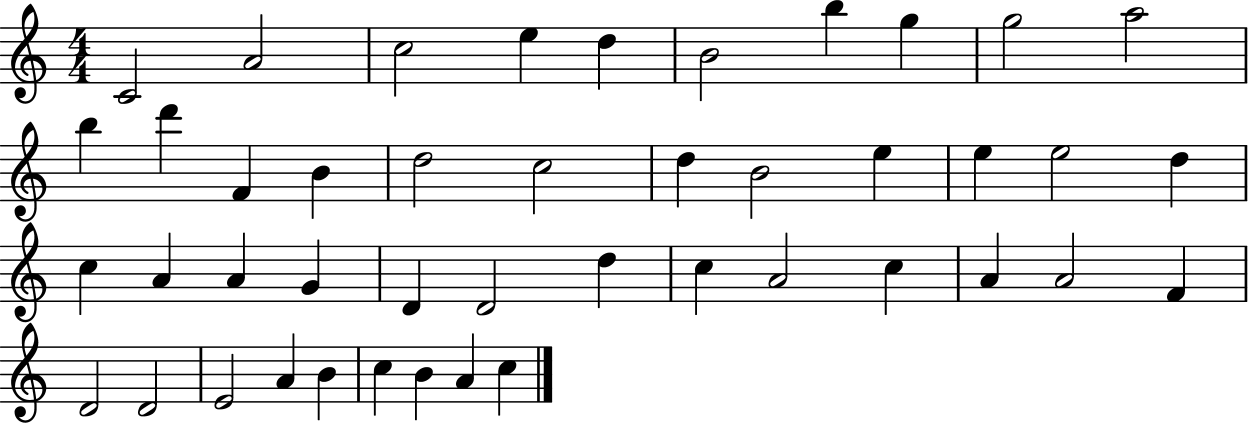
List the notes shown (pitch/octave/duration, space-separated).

C4/h A4/h C5/h E5/q D5/q B4/h B5/q G5/q G5/h A5/h B5/q D6/q F4/q B4/q D5/h C5/h D5/q B4/h E5/q E5/q E5/h D5/q C5/q A4/q A4/q G4/q D4/q D4/h D5/q C5/q A4/h C5/q A4/q A4/h F4/q D4/h D4/h E4/h A4/q B4/q C5/q B4/q A4/q C5/q